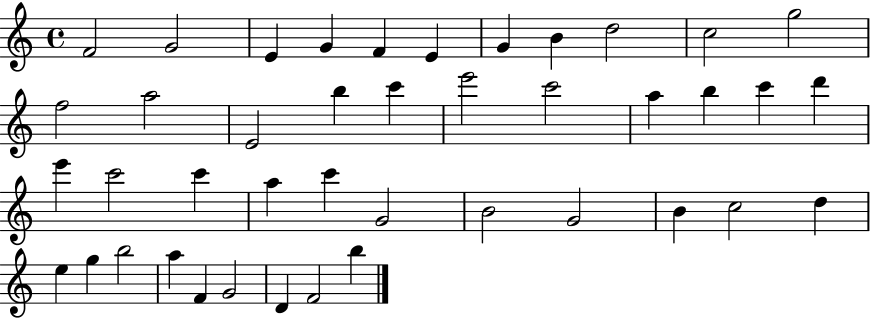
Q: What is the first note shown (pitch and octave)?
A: F4